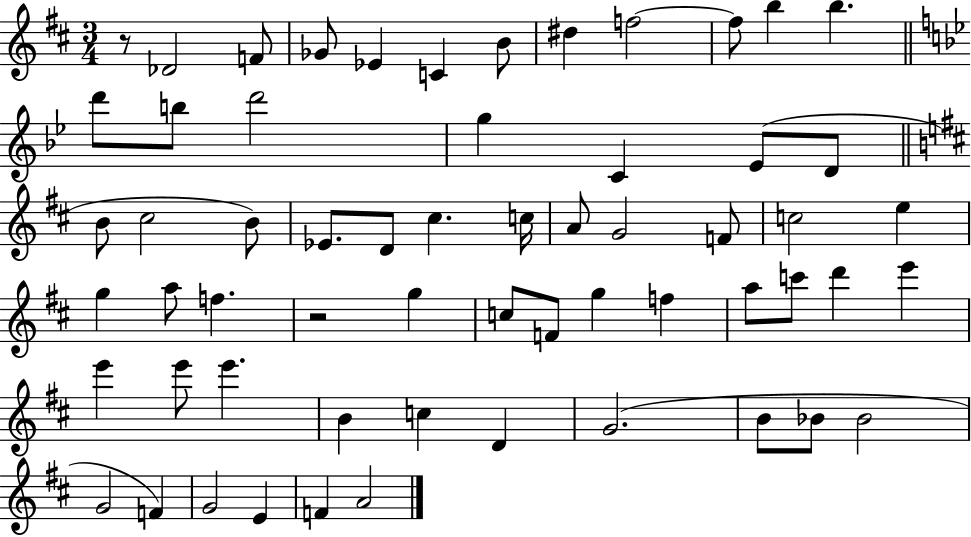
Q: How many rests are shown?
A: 2